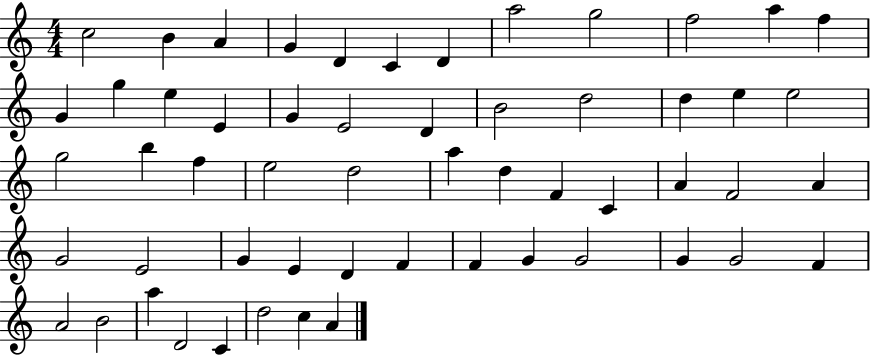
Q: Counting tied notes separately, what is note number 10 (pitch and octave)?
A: F5